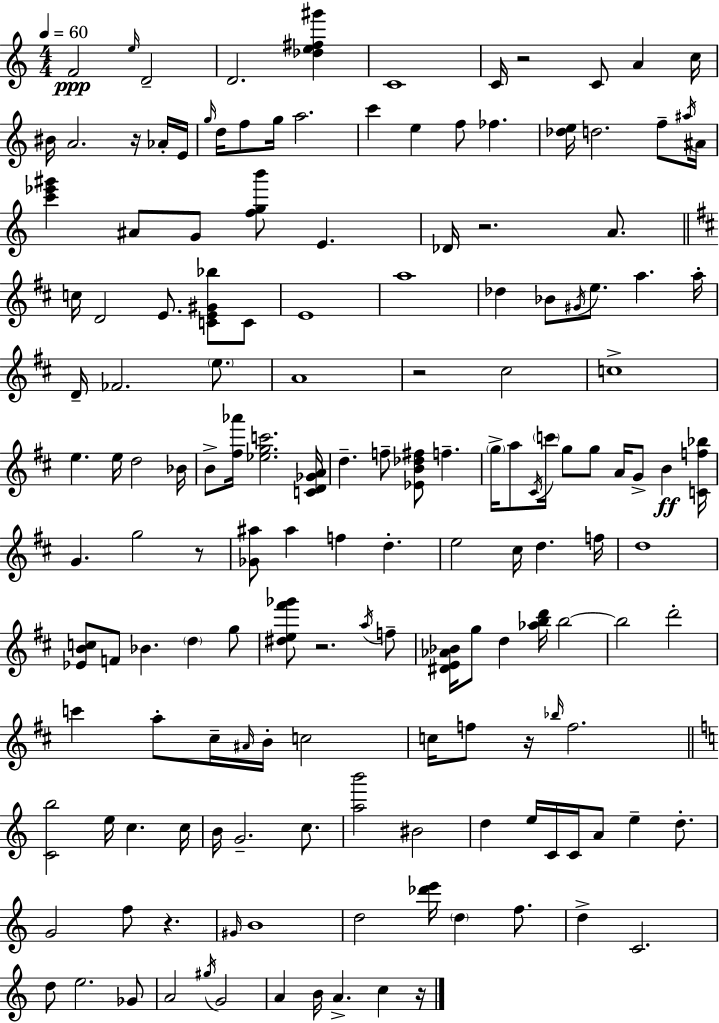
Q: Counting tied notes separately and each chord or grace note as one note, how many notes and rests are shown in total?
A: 157